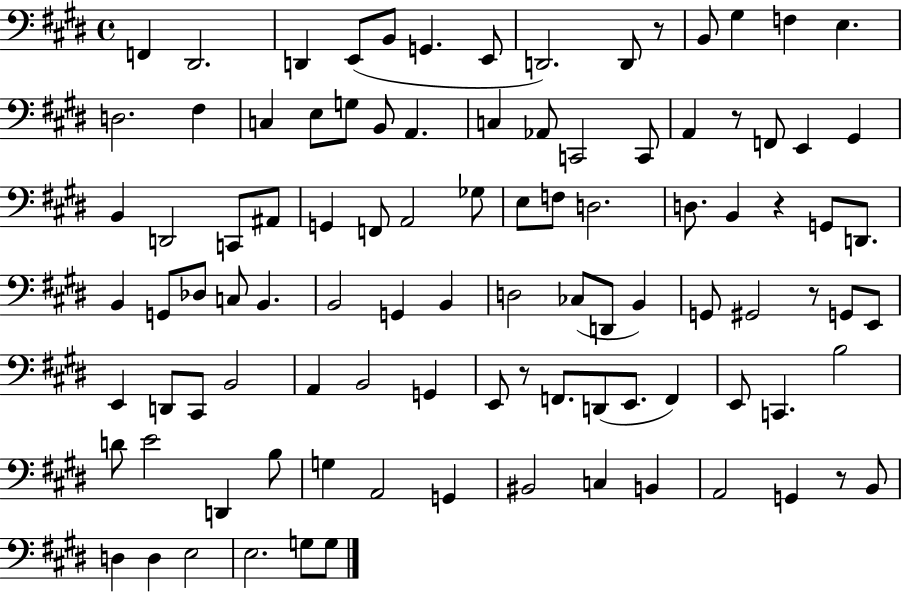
X:1
T:
M:C
L:1/8
K:E clef=bass
=F,,2 D,,6 | =D,,2 (E,, B,, =G,,3 E,, | =D,,6) =D,, z | B,, G,2 =F,2 E,3 |
=D,6 F,2 | =C,2 E, =G, B,, A,,3 | =C,2 _A,, =C,,4 =C,, | A,,2 z =F,, E,,2 G,,2 |
B,,2 =D,,4 =C,, ^A,, | =G,,2 =F,, A,,4 _G, | E, =F, =D,6 | =D,3/2 B,,2 z2 =G,, =D,,3/2 |
B,,2 =G,, _D, =C, B,,3 | B,,4 =G,,2 B,,2 | =D,4 (_C, =D,, B,,2) | =G,, ^G,,4 z =G,, E,, |
E,,2 =D,, C,, B,,4 | A,,2 B,,4 =G,,2 | E,, z =F,,3/2 (=D,, E,,3/2 =F,,2) | E,, =C,,3 B,4 |
=D E4 =D,,2 B, | =G,2 A,,4 =G,,2 | ^B,,4 =C,2 =B,,2 | A,,4 =G,,2 z B,, |
=D,2 =D,2 E,4 | E,6 =G, =G, |]